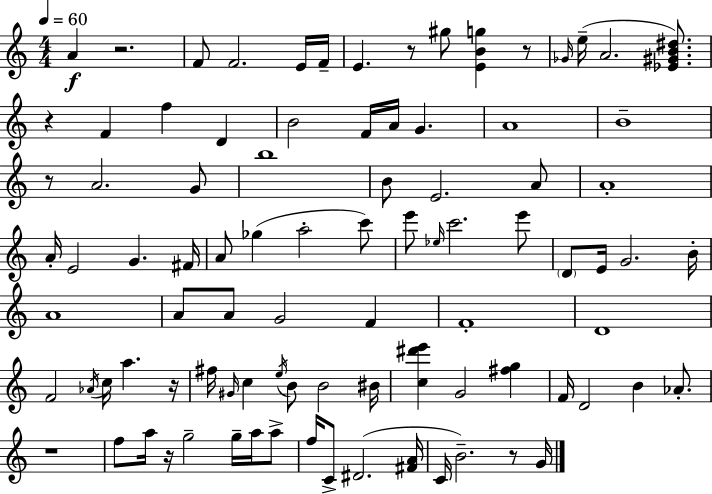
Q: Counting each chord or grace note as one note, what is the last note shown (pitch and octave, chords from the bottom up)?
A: G4